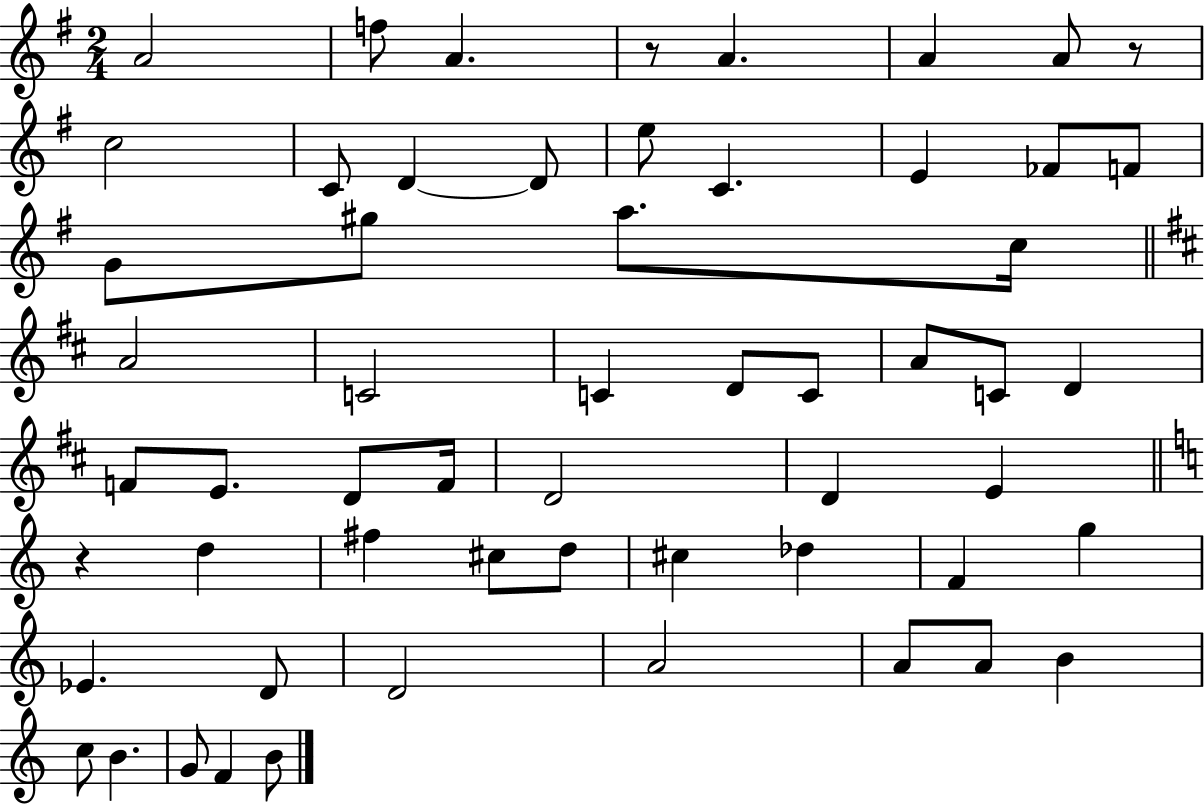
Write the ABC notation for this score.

X:1
T:
M:2/4
L:1/8
K:G
A4 | =f A3 | z A3 | A2 A z |
c4 | C D2- D | e C3 | E2 _F =F |
G ^g a3/2 c/2 ||
K:D
A4 | =C4 | =C2 D =C | A =C D2 |
=F E3/2 D =F/2 | D4 | D2 E2 ||
K:Am
z2 d2 | ^f2 ^c d | ^c2 _d2 | F2 g2 |
_E3 D | D4 | A4 | A A B2 |
c B3 | G F2 B |]